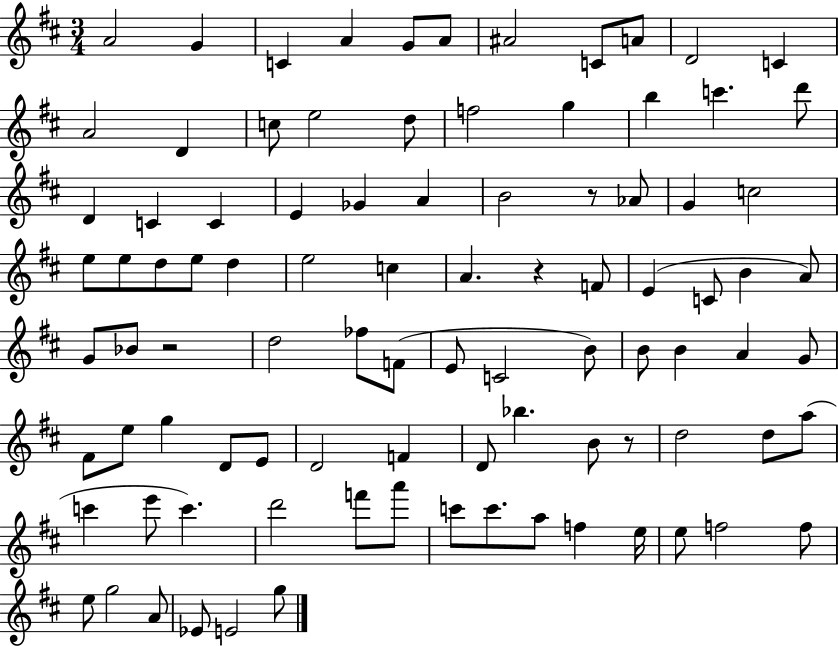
A4/h G4/q C4/q A4/q G4/e A4/e A#4/h C4/e A4/e D4/h C4/q A4/h D4/q C5/e E5/h D5/e F5/h G5/q B5/q C6/q. D6/e D4/q C4/q C4/q E4/q Gb4/q A4/q B4/h R/e Ab4/e G4/q C5/h E5/e E5/e D5/e E5/e D5/q E5/h C5/q A4/q. R/q F4/e E4/q C4/e B4/q A4/e G4/e Bb4/e R/h D5/h Fb5/e F4/e E4/e C4/h B4/e B4/e B4/q A4/q G4/e F#4/e E5/e G5/q D4/e E4/e D4/h F4/q D4/e Bb5/q. B4/e R/e D5/h D5/e A5/e C6/q E6/e C6/q. D6/h F6/e A6/e C6/e C6/e. A5/e F5/q E5/s E5/e F5/h F5/e E5/e G5/h A4/e Eb4/e E4/h G5/e